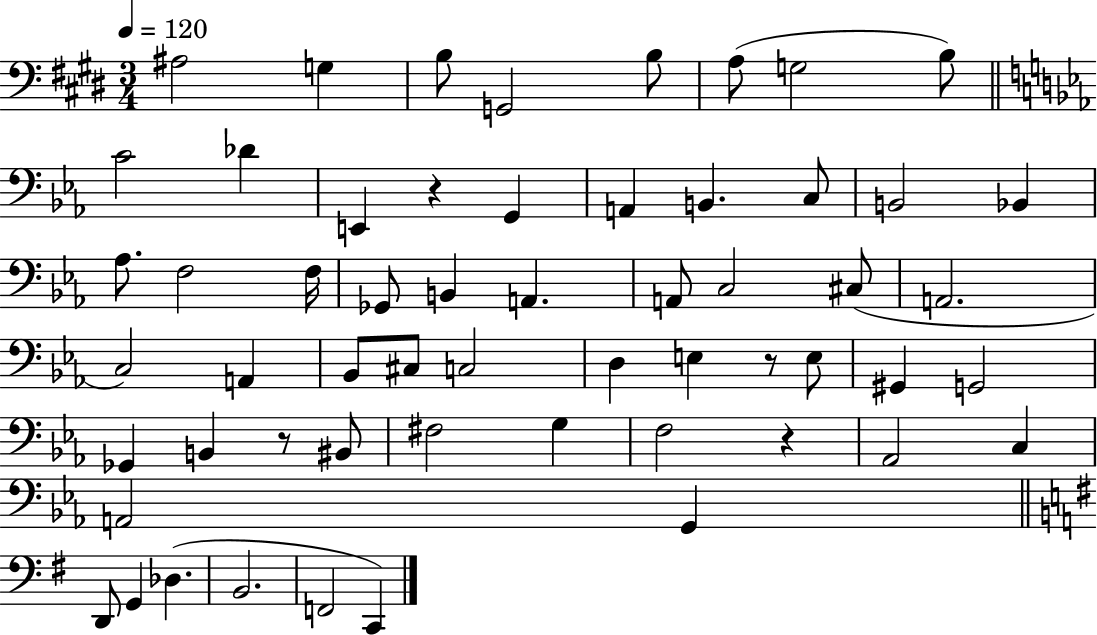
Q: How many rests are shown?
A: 4